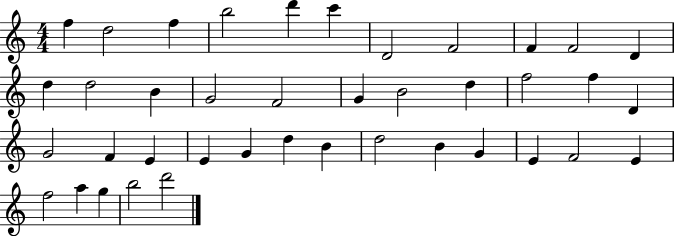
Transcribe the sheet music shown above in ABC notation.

X:1
T:
M:4/4
L:1/8
K:C
f2 d4 f2 | b4 d'2 c'2 | D4 F4 | F2 F4 D2 |
d2 d4 B2 | G4 F4 | G2 B4 d2 | f4 f2 D2 |
G4 F2 E2 | E2 G2 d2 B2 | d4 B2 G2 | E2 F4 E2 |
f4 a2 g2 | b4 d'4 |]